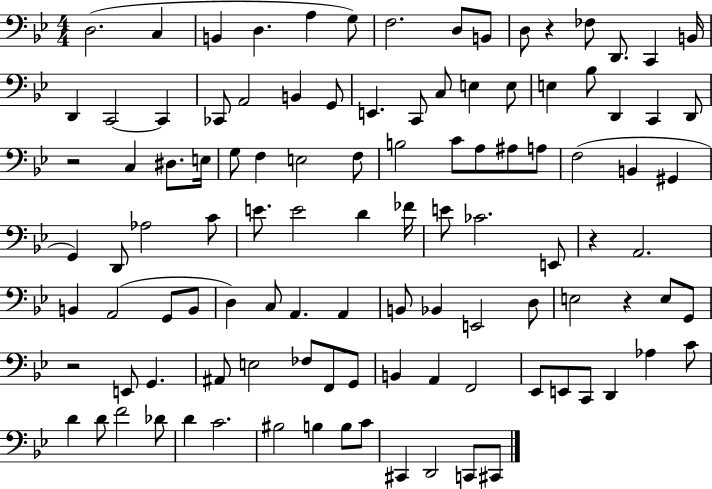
X:1
T:
M:4/4
L:1/8
K:Bb clef=bass
(D,6 C,2 | =B,,2 D,3 A,2 G,) | F,6 D, =B,, | D, z2 _F, D,,3/2 C,,2 =B,,/2 |
D,,2 C,,4- C,,2 | _C,, A,,4 =B,,2 G,, | =E,,3 C,, C, =E,2 =E, | =E,2 B, D,,2 C,,2 D,, |
z4 C,2 ^D,3/2 =E,/2 | G, F,2 =E,4 F, | =B,4 C A, ^A, =A, | (F,4 =B,,2 ^G,,2 |
G,,2) D,, _A,4 C | =E3/2 =E4 D2 _F/2 | =E _C6 =E,, | z2 A,,6 |
=B,,2 (A,,4 G,, =B,, | D,2) C, A,,3 A,,2 | =B,, _B,,2 =E,,4 D, | =E,4 z2 =E, G,, |
z4 =E,, G,,3 | ^A,, =E,4 _F, =F,, G,, | =B,,2 A,,2 F,,4 | E,, =E,, C,, D,,2 _A,2 C |
D2 D F4 _D | D2 C6 | ^B,4 =B,2 =B, C | ^C,,2 D,,4 =C,, ^C,, |]